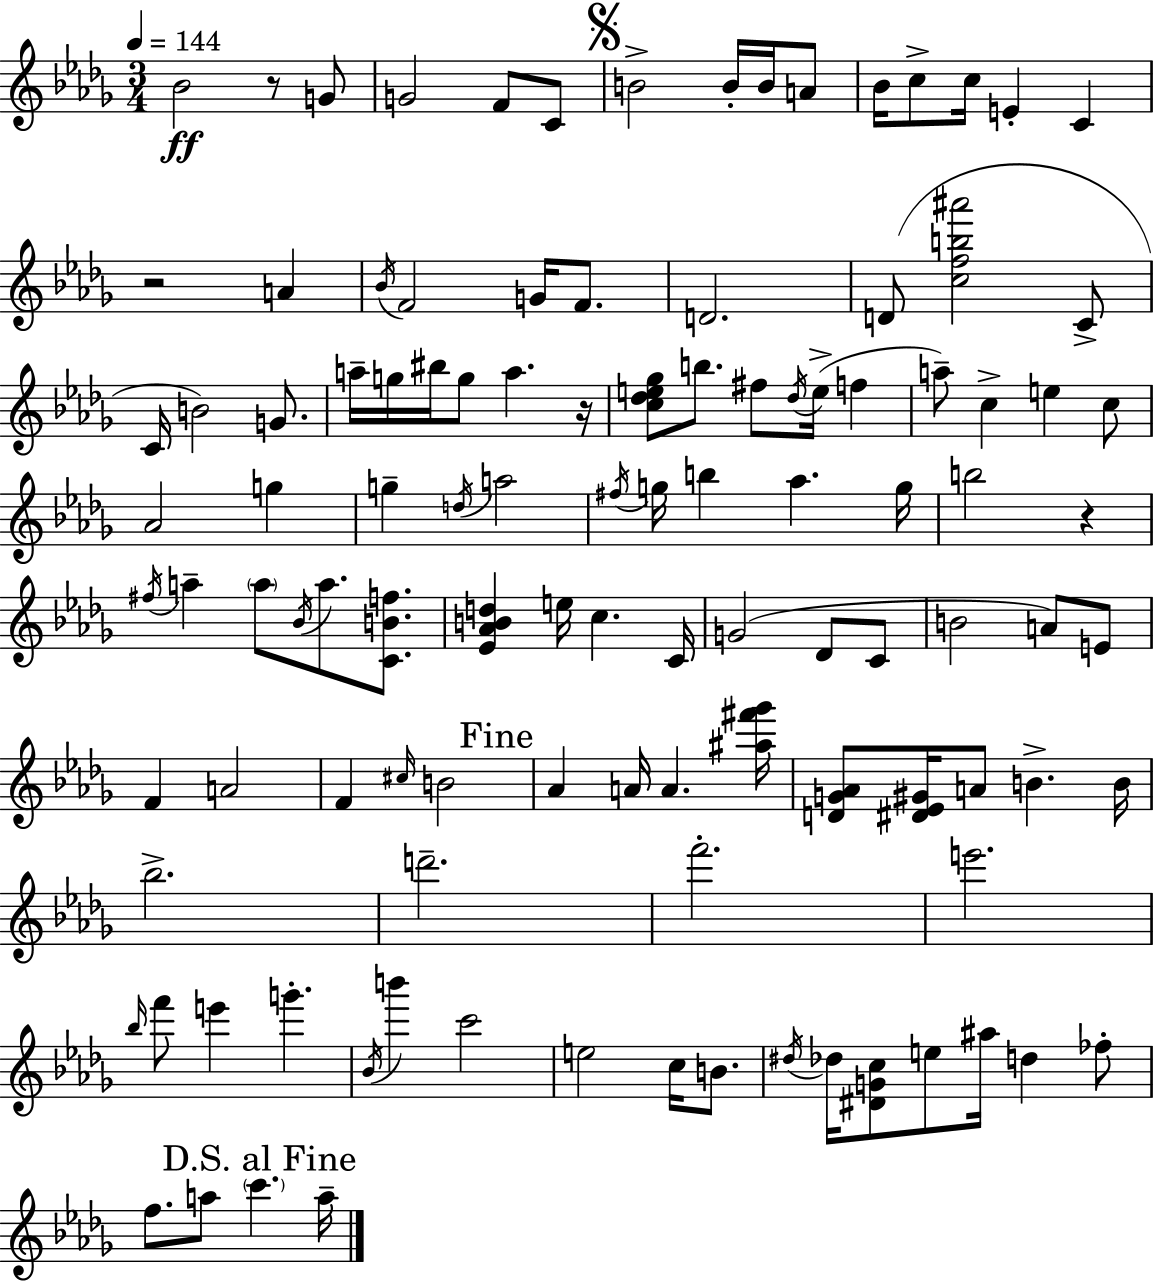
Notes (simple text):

Bb4/h R/e G4/e G4/h F4/e C4/e B4/h B4/s B4/s A4/e Bb4/s C5/e C5/s E4/q C4/q R/h A4/q {Bb4/s} F4/h G4/s F4/e. D4/h. D4/e [C5,F5,B5,A#6]/h C4/e C4/s B4/h G4/e. A5/s G5/s B#5/s G5/e A5/q. R/s [C5,Db5,E5,Gb5]/e B5/e. F#5/e {Db5/s} E5/s F5/q A5/e C5/q E5/q C5/e Ab4/h G5/q G5/q {D5/s} A5/h {F#5/s} G5/s B5/q Ab5/q. G5/s B5/h R/q {F#5/s} A5/q A5/e {Bb4/s} A5/e. [C4,B4,F5]/e. [Eb4,Ab4,B4,D5]/q E5/s C5/q. C4/s G4/h Db4/e C4/e B4/h A4/e E4/e F4/q A4/h F4/q {C#5/s} B4/h Ab4/q A4/s A4/q. [A#5,F#6,Gb6]/s [D4,G4,Ab4]/e [D#4,Eb4,G#4]/s A4/e B4/q. B4/s Bb5/h. D6/h. F6/h. E6/h. {Bb5/s} F6/e E6/q G6/q. {Bb4/s} B6/q C6/h E5/h C5/s B4/e. {D#5/s} Db5/s [D#4,G4,C5]/e E5/e A#5/s D5/q Fb5/e F5/e. A5/e C6/q. A5/s